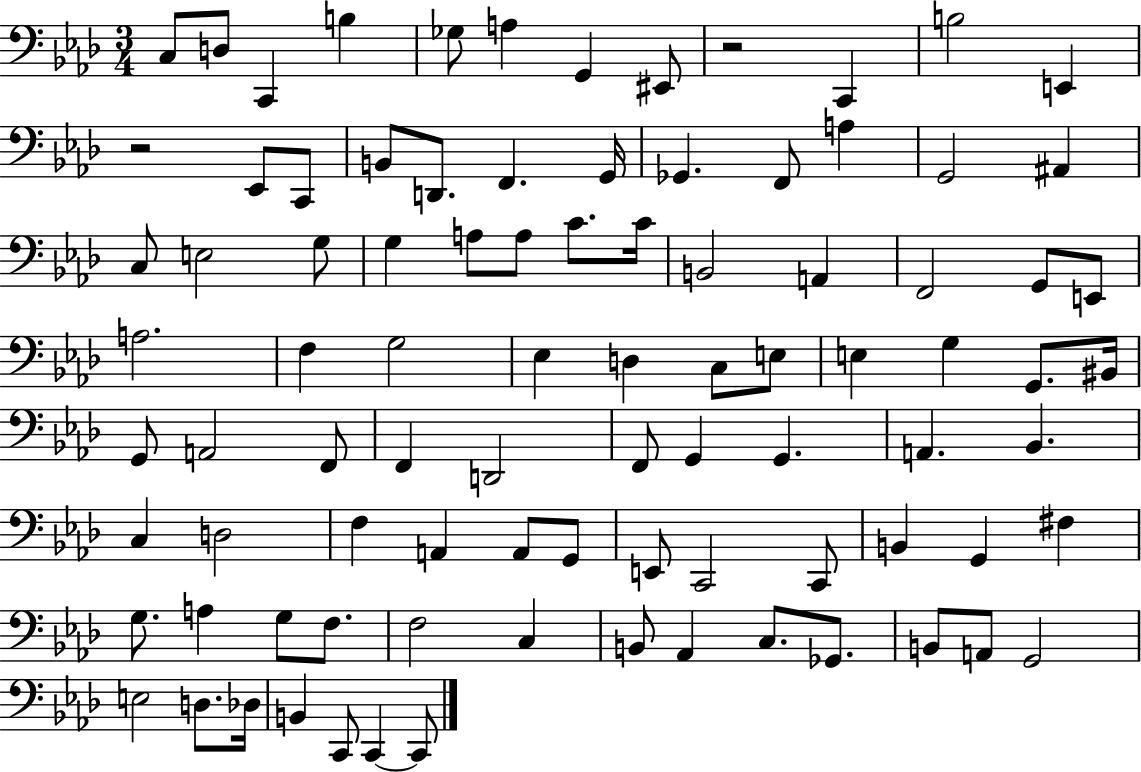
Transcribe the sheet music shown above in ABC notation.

X:1
T:
M:3/4
L:1/8
K:Ab clef=bass
C, =D, C,,2 =B,2 | _G, =A,2 =G,,2 ^E,, | z4 C,,2 | =B,4 =E,,2 |
z4 E,, C,, | =B,, =D,,3/2 F,,3 G,,/2 | _G,,3 F,, =A,2 | G,,4 ^A,,2 |
C, =E,4 G, | G,2 =A, =A, C3/2 C/2 | =B,,4 =A,,2 | F,,4 G,, =E,, |
=A,6 | F,2 G,4 | E,2 =D,2 C, =E, | =E,2 G,2 G,,3/2 ^B,,/2 |
G,, =A,,4 F,, | F,,2 =D,,4 | F,, G,,2 G,,3 | =A,,3 B,,3 |
C,2 =D,4 | F,2 =A,,2 =A,, G,, | =E,, C,,4 C,, | =B,,2 G,,2 ^F,2 |
G,3/2 =A,2 G, F,3/2 | F,4 C,2 | =B,, A,,2 C,3/2 _G,,3/2 | =B,, =A,, G,,4 |
=E,4 =D,3/2 _D,/2 | =B,,2 C,, C,,2- C,, |]